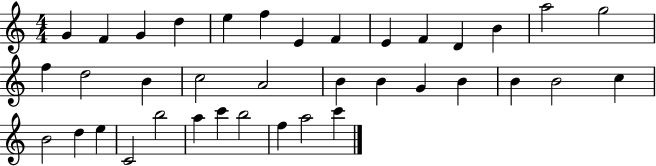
{
  \clef treble
  \numericTimeSignature
  \time 4/4
  \key c \major
  g'4 f'4 g'4 d''4 | e''4 f''4 e'4 f'4 | e'4 f'4 d'4 b'4 | a''2 g''2 | \break f''4 d''2 b'4 | c''2 a'2 | b'4 b'4 g'4 b'4 | b'4 b'2 c''4 | \break b'2 d''4 e''4 | c'2 b''2 | a''4 c'''4 b''2 | f''4 a''2 c'''4 | \break \bar "|."
}